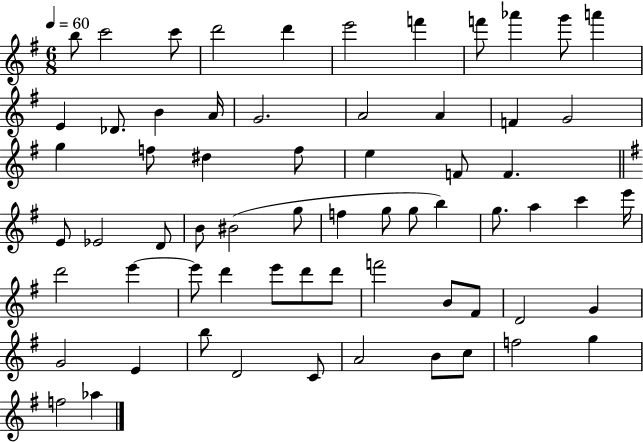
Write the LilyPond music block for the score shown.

{
  \clef treble
  \numericTimeSignature
  \time 6/8
  \key g \major
  \tempo 4 = 60
  b''8 c'''2 c'''8 | d'''2 d'''4 | e'''2 f'''4 | f'''8 aes'''4 g'''8 a'''4 | \break e'4 des'8. b'4 a'16 | g'2. | a'2 a'4 | f'4 g'2 | \break g''4 f''8 dis''4 f''8 | e''4 f'8 f'4. | \bar "||" \break \key e \minor e'8 ees'2 d'8 | b'8 bis'2( g''8 | f''4 g''8 g''8 b''4) | g''8. a''4 c'''4 e'''16 | \break d'''2 e'''4~ | e'''8 d'''4 e'''8 d'''8 d'''8 | f'''2 b'8 fis'8 | d'2 g'4 | \break g'2 e'4 | b''8 d'2 c'8 | a'2 b'8 c''8 | f''2 g''4 | \break f''2 aes''4 | \bar "|."
}